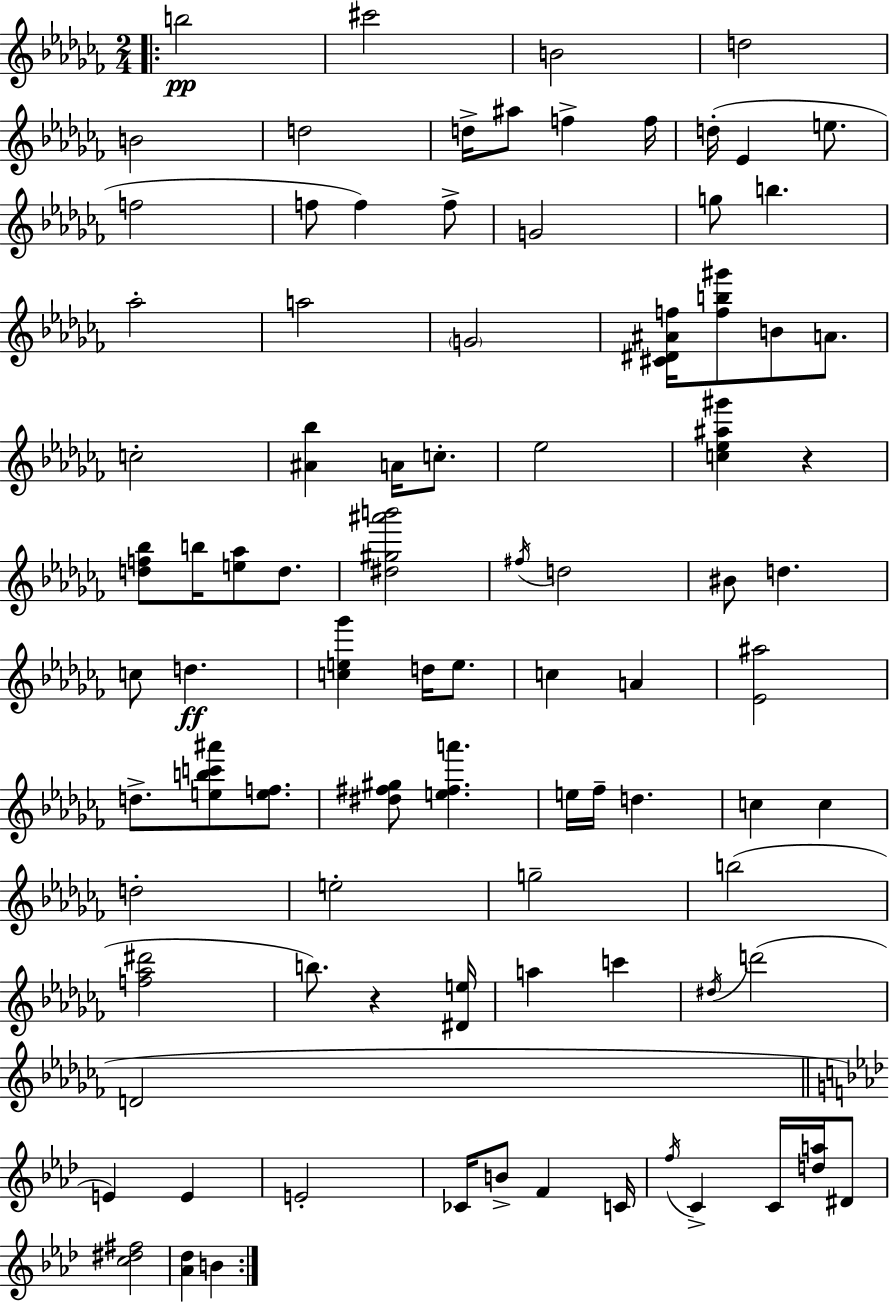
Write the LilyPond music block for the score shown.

{
  \clef treble
  \numericTimeSignature
  \time 2/4
  \key aes \minor
  \repeat volta 2 { \bar ".|:" b''2\pp | cis'''2 | b'2 | d''2 | \break b'2 | d''2 | d''16-> ais''8 f''4-> f''16 | d''16-.( ees'4 e''8. | \break f''2 | f''8 f''4) f''8-> | g'2 | g''8 b''4. | \break aes''2-. | a''2 | \parenthesize g'2 | <cis' dis' ais' f''>16 <f'' b'' gis'''>8 b'8 a'8. | \break c''2-. | <ais' bes''>4 a'16 c''8.-. | ees''2 | <c'' ees'' ais'' gis'''>4 r4 | \break <d'' f'' bes''>8 b''16 <e'' aes''>8 d''8. | <dis'' gis'' ais''' b'''>2 | \acciaccatura { fis''16 } d''2 | bis'8 d''4. | \break c''8 d''4.\ff | <c'' e'' ges'''>4 d''16 e''8. | c''4 a'4 | <ees' ais''>2 | \break d''8.-> <e'' b'' c''' ais'''>8 <e'' f''>8. | <dis'' fis'' gis''>8 <e'' fis'' a'''>4. | e''16 fes''16-- d''4. | c''4 c''4 | \break d''2-. | e''2-. | g''2-- | b''2( | \break <f'' aes'' dis'''>2 | b''8.) r4 <dis' e''>16 | a''4 c'''4 | \acciaccatura { dis''16 } d'''2( | \break d'2 | \bar "||" \break \key aes \major e'4) e'4 | e'2-. | ces'16 b'8-> f'4 c'16 | \acciaccatura { f''16 } c'4-> c'16 <d'' a''>16 dis'8 | \break <c'' dis'' fis''>2 | <aes' des''>4 b'4 | }
}